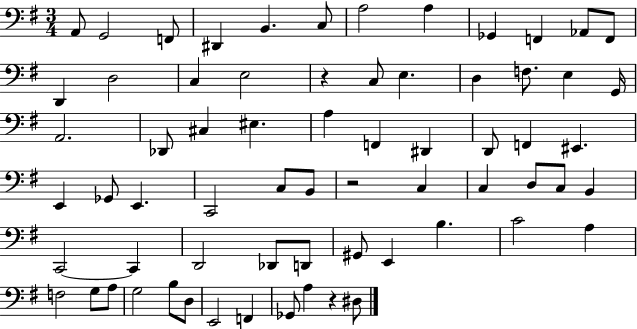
A2/e G2/h F2/e D#2/q B2/q. C3/e A3/h A3/q Gb2/q F2/q Ab2/e F2/e D2/q D3/h C3/q E3/h R/q C3/e E3/q. D3/q F3/e. E3/q G2/s A2/h. Db2/e C#3/q E#3/q. A3/q F2/q D#2/q D2/e F2/q E#2/q. E2/q Gb2/e E2/q. C2/h C3/e B2/e R/h C3/q C3/q D3/e C3/e B2/q C2/h C2/q D2/h Db2/e D2/e G#2/e E2/q B3/q. C4/h A3/q F3/h G3/e A3/e G3/h B3/e D3/e E2/h F2/q Gb2/e A3/q R/q D#3/e